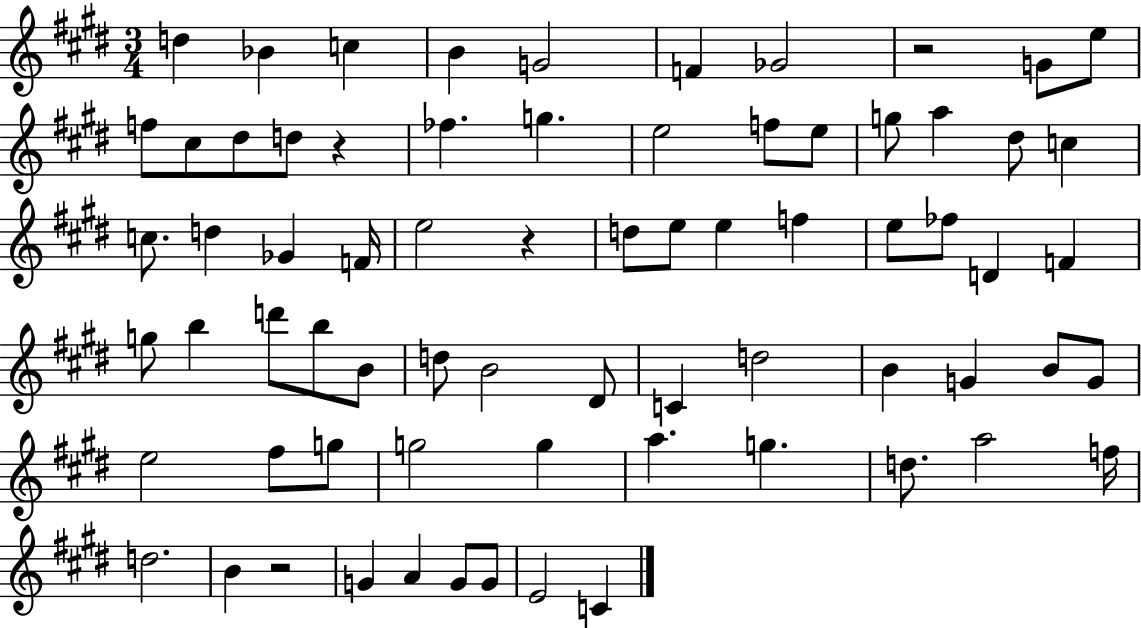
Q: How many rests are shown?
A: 4